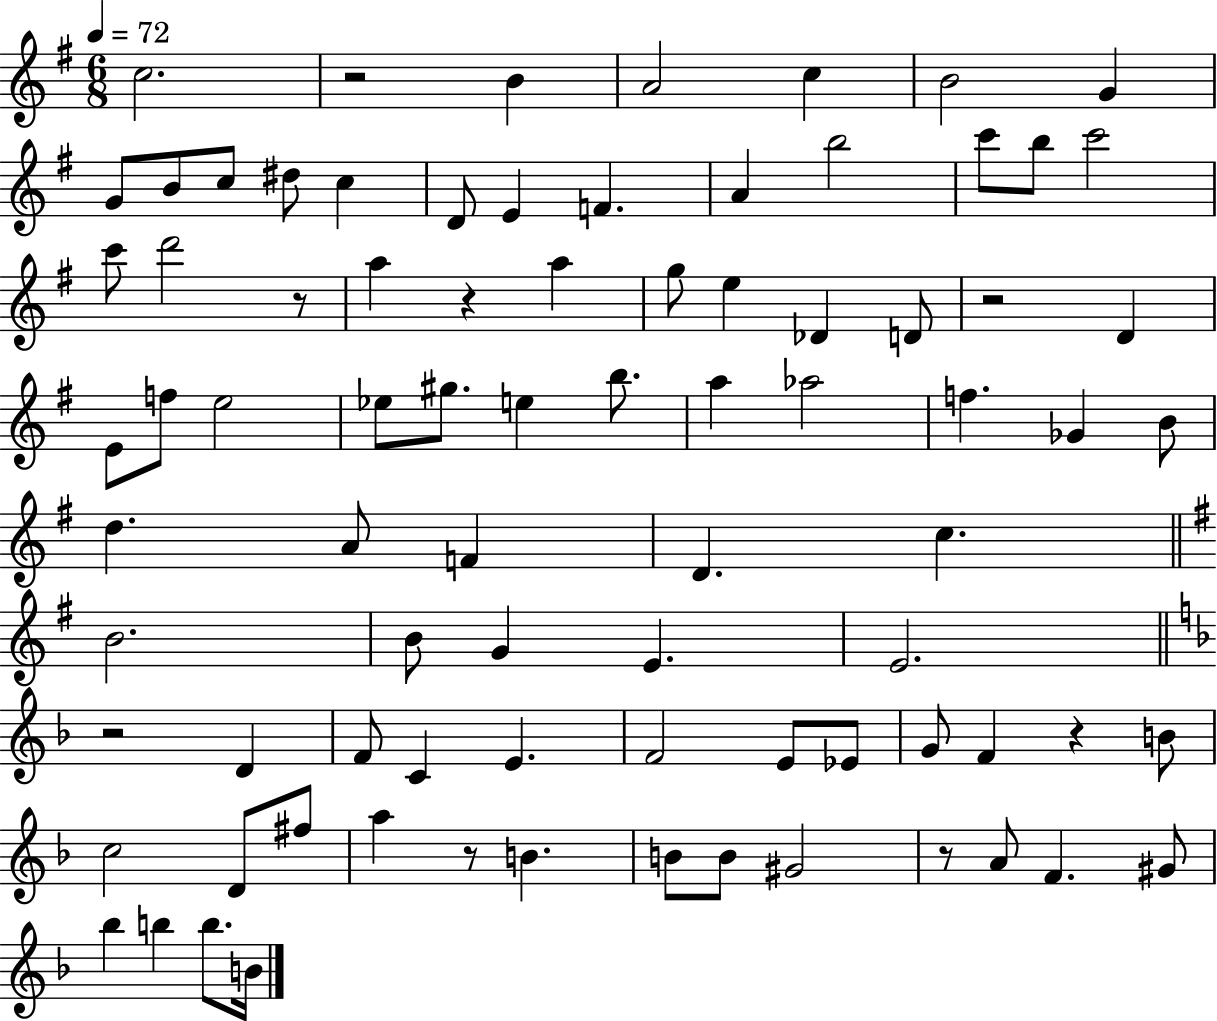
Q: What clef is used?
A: treble